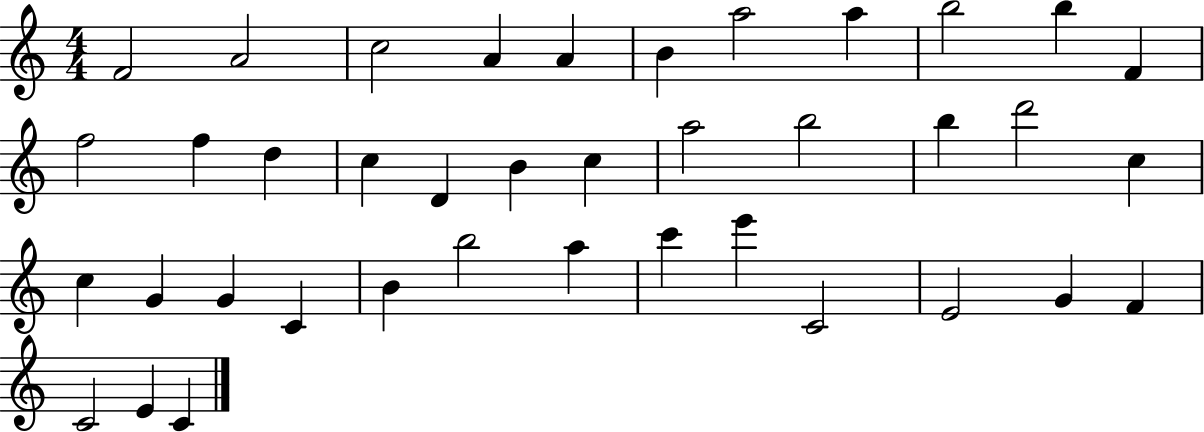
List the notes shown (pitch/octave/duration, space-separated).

F4/h A4/h C5/h A4/q A4/q B4/q A5/h A5/q B5/h B5/q F4/q F5/h F5/q D5/q C5/q D4/q B4/q C5/q A5/h B5/h B5/q D6/h C5/q C5/q G4/q G4/q C4/q B4/q B5/h A5/q C6/q E6/q C4/h E4/h G4/q F4/q C4/h E4/q C4/q